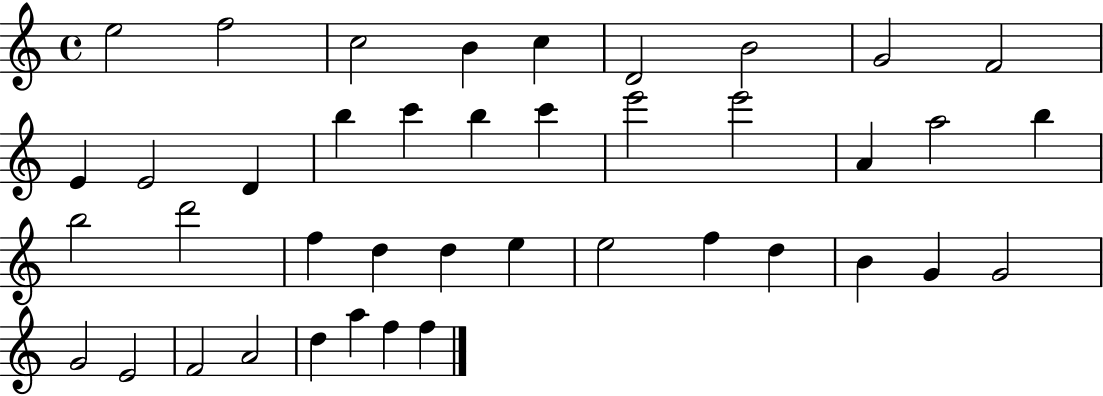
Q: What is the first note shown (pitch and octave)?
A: E5